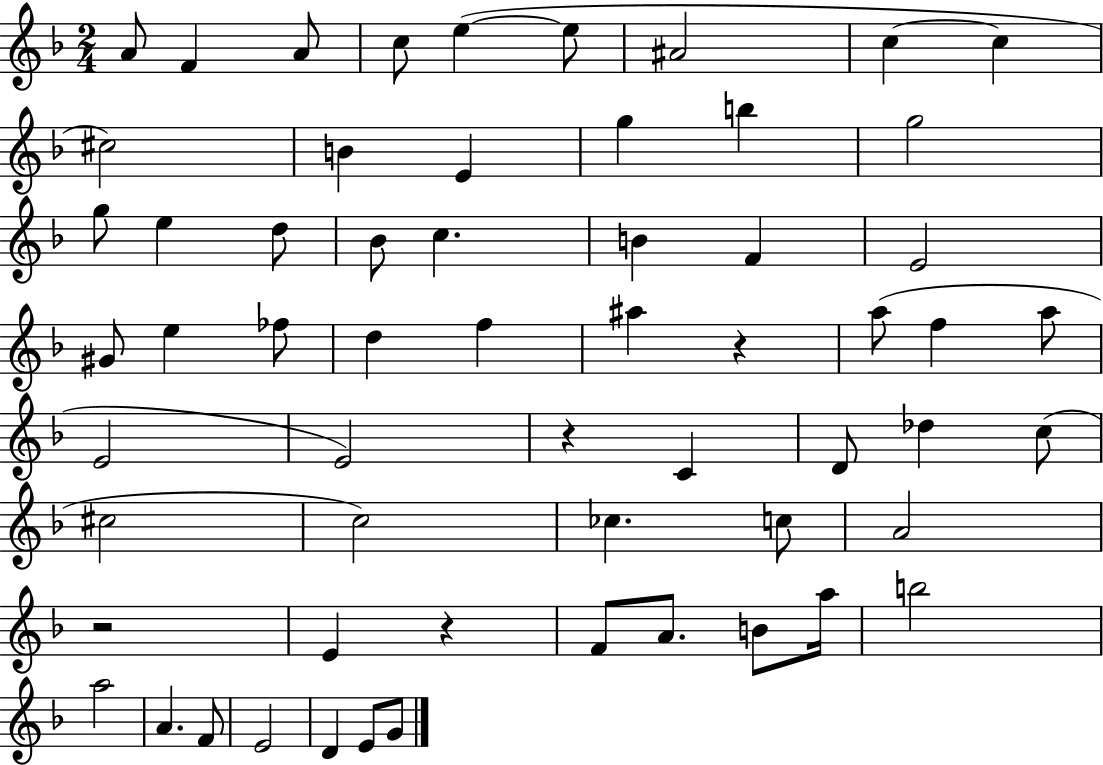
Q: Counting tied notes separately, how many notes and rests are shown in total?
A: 60